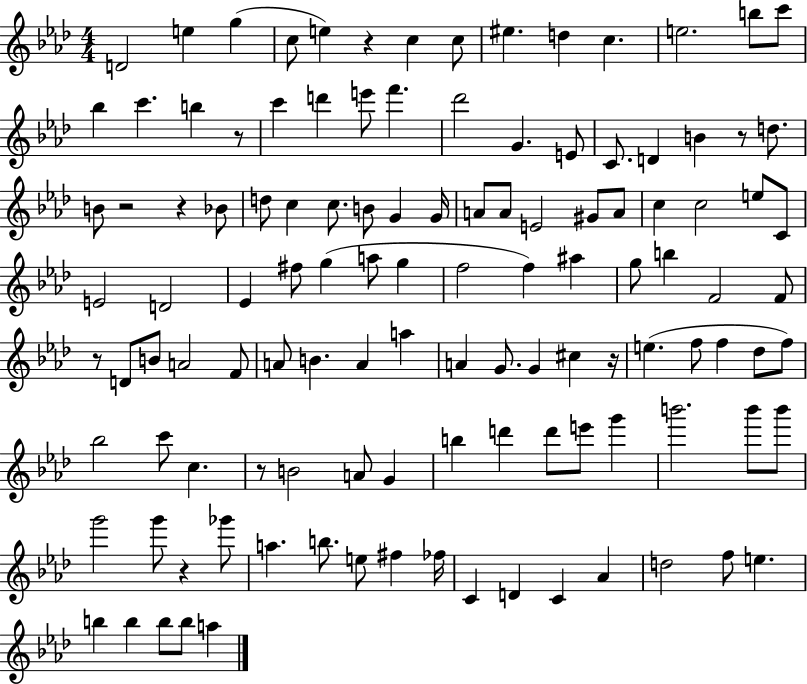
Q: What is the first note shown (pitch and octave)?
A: D4